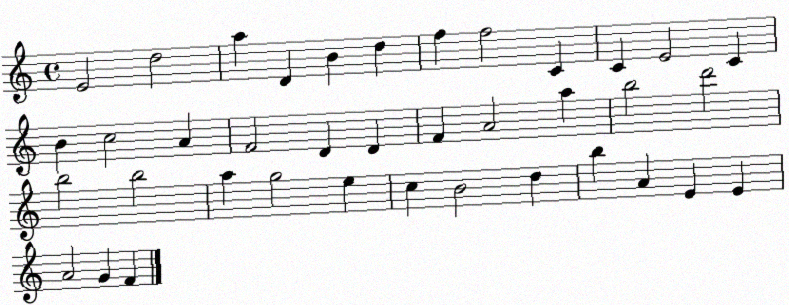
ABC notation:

X:1
T:
M:C
L:1/8
K:C
E4 d4 | a2 D2 B2 d2 | f2 f4 C2 | C2 E4 C2 |
B2 c4 A2 | F4 D2 D2 | F2 A4 a2 | b4 d'4 |
b4 b4 | a2 g4 e2 | c2 B4 d2 | b2 A2 E2 E2 |
A4 G2 F2 |]